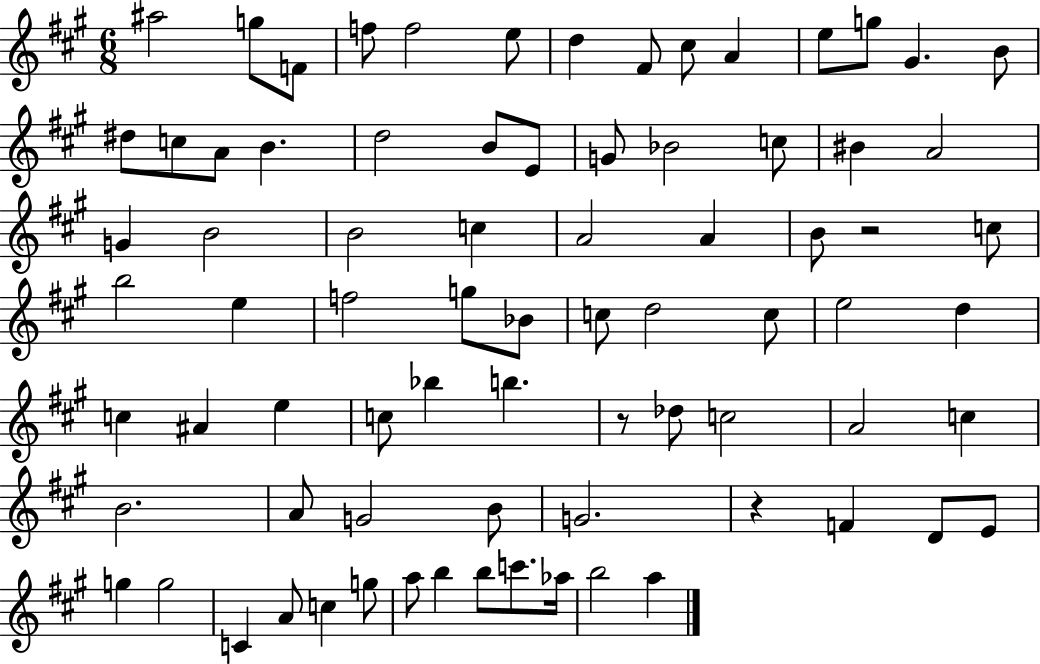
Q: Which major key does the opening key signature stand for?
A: A major